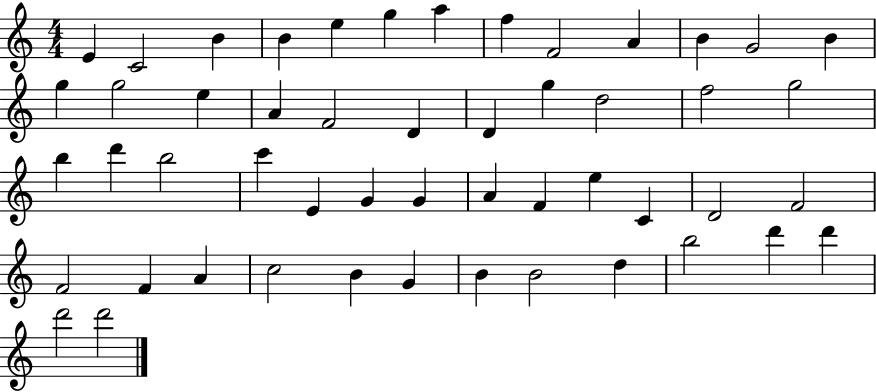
X:1
T:
M:4/4
L:1/8
K:C
E2 C4 B2 | B2 e2 g2 a2 | f2 F4 A2 | B2 G4 B2 |
g2 g4 e2 | A2 F4 D2 | D2 g2 d4 | f4 g4 |
b2 d'2 b4 | c'2 E2 G2 G2 | A2 F2 e2 C2 | D4 F4 |
F4 F2 A2 | c4 B2 G2 | B2 B4 d2 | b4 d'2 d'2 |
d'4 d'4 |]